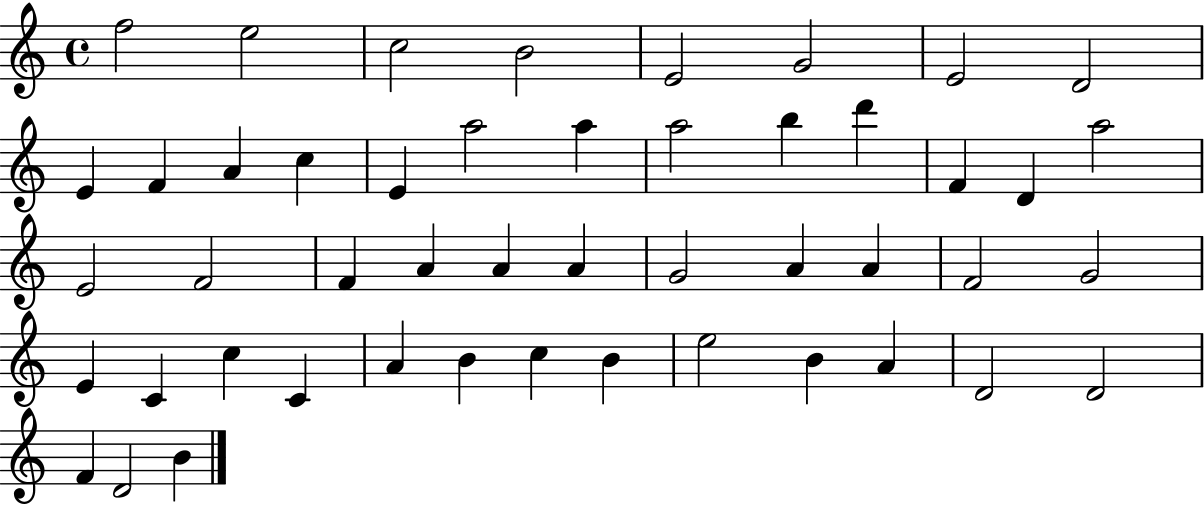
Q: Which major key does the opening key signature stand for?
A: C major